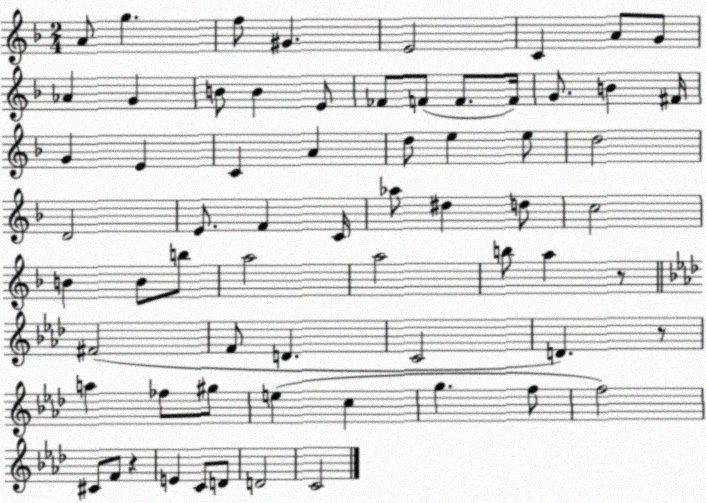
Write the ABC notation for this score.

X:1
T:
M:2/4
L:1/8
K:F
A g3 | f ^G3 | E4 | C2 A G |
_A2 G2 | =B =B2 E | _F (=F =F3/2 =F/2) | G3/2 =B2 ^F/2 |
G2 E2 | C2 A2 | d e2 e | d4 |
D4 | E3/2 F2 C/2 | _a ^d2 =d | c4 |
=B2 =B =b | a4 | a4 | =b a2 z ||
K:Ab
(^F4 | F =D3 | C4 | =D3) z |
=a2 _f ^g | (=e2 c2 | g3 f | f4) |
^C F z2 | =E2 C =D | =D4 | C4 |]